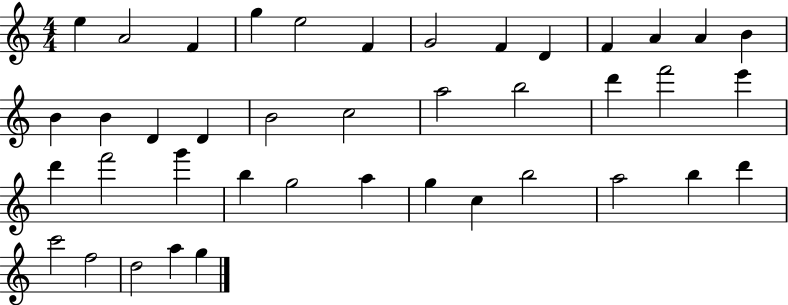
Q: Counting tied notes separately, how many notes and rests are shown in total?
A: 41